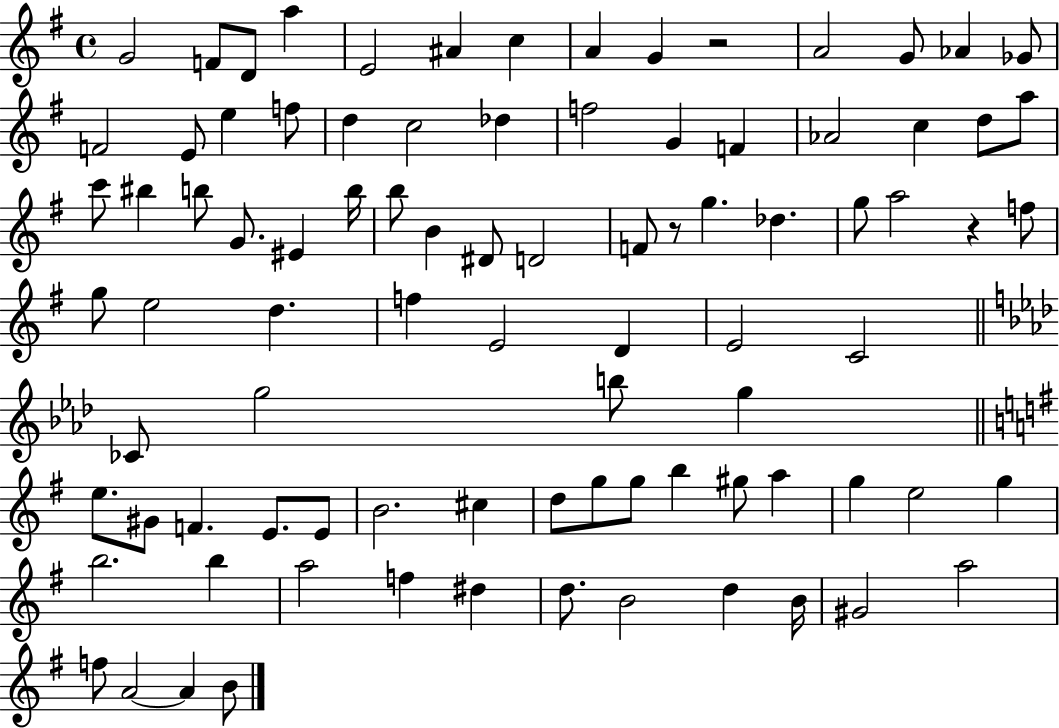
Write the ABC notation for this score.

X:1
T:
M:C
L:1/8
K:G
G4 =F D a2 | E4 ^A2 c2 | A2 G2 z4 | A4 G _A2 _G |
=F4 E e2 =f | d2 c4 _d2 | =f4 G2 =F2 | _A4 c2 d =a |
c' ^b2 =b G3/2 ^E2 =b/2 | b B2 ^D =D4 | =F z g3 _d3 | g a4 z2 =f |
g e4 d3 | =f2 E4 D2 | E4 C4 ||
K:Fm
_C g4 =b g2 ||
K:Em
e3/2 ^G =F3 E3/2 E | B6 ^c2 | d g g b2 ^g a2 | g2 e4 g2 |
b6 b2 | a4 =f2 ^d2 | d3/2 B4 d2 B/2 | ^G4 a4 |
=f A4- A2 B |]